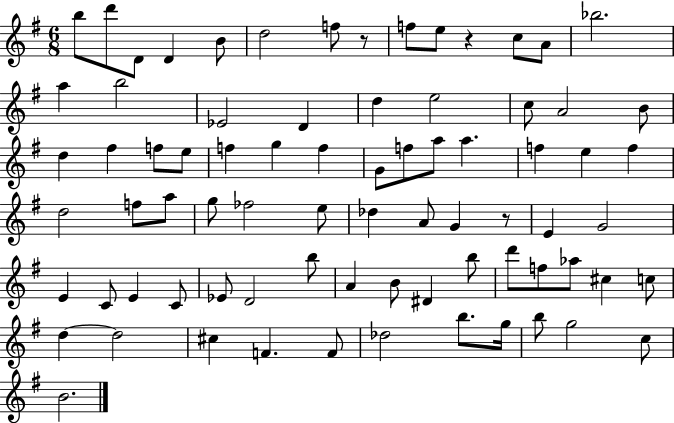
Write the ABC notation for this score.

X:1
T:
M:6/8
L:1/8
K:G
b d' D D2 B | d4 =f z | =f e z2 c A | _b6 |
a2 b4 | _E4 D2 | d2 e4 | c A4 B |
d2 f2 =f e | =f2 g2 =f2 | G =f a a3 | =f2 e2 =f2 |
d4 =f a | g _f4 e | _d2 A G2 z | E2 G4 |
E2 C E2 C | _E D4 b | A2 B ^D2 b | d' =f _a ^c2 =c |
d2- d4 | ^c2 =F3 =F | _d4 b3/2 g/2 | b g4 c |
B6 |]